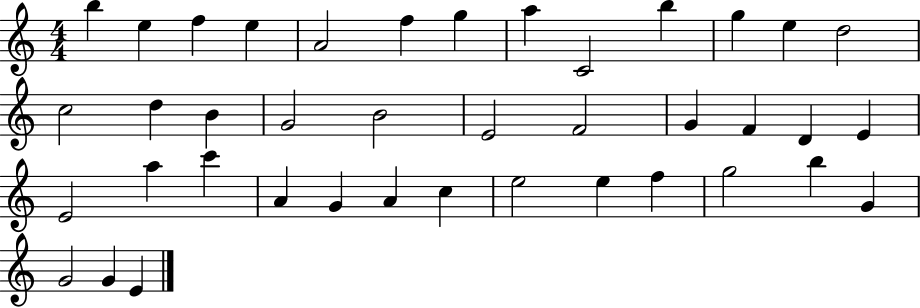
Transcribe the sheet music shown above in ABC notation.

X:1
T:
M:4/4
L:1/8
K:C
b2 e2 f2 e2 | A4 f2 g2 | a2 C4 b2 | g2 e2 d4 |
c4 d2 B2 | G4 B4 | E4 F4 | G2 F2 D2 E2 |
E4 a2 c'2 | A2 G2 A2 c2 | e4 e2 f2 | g4 b2 G2 |
G4 G2 E2 |]